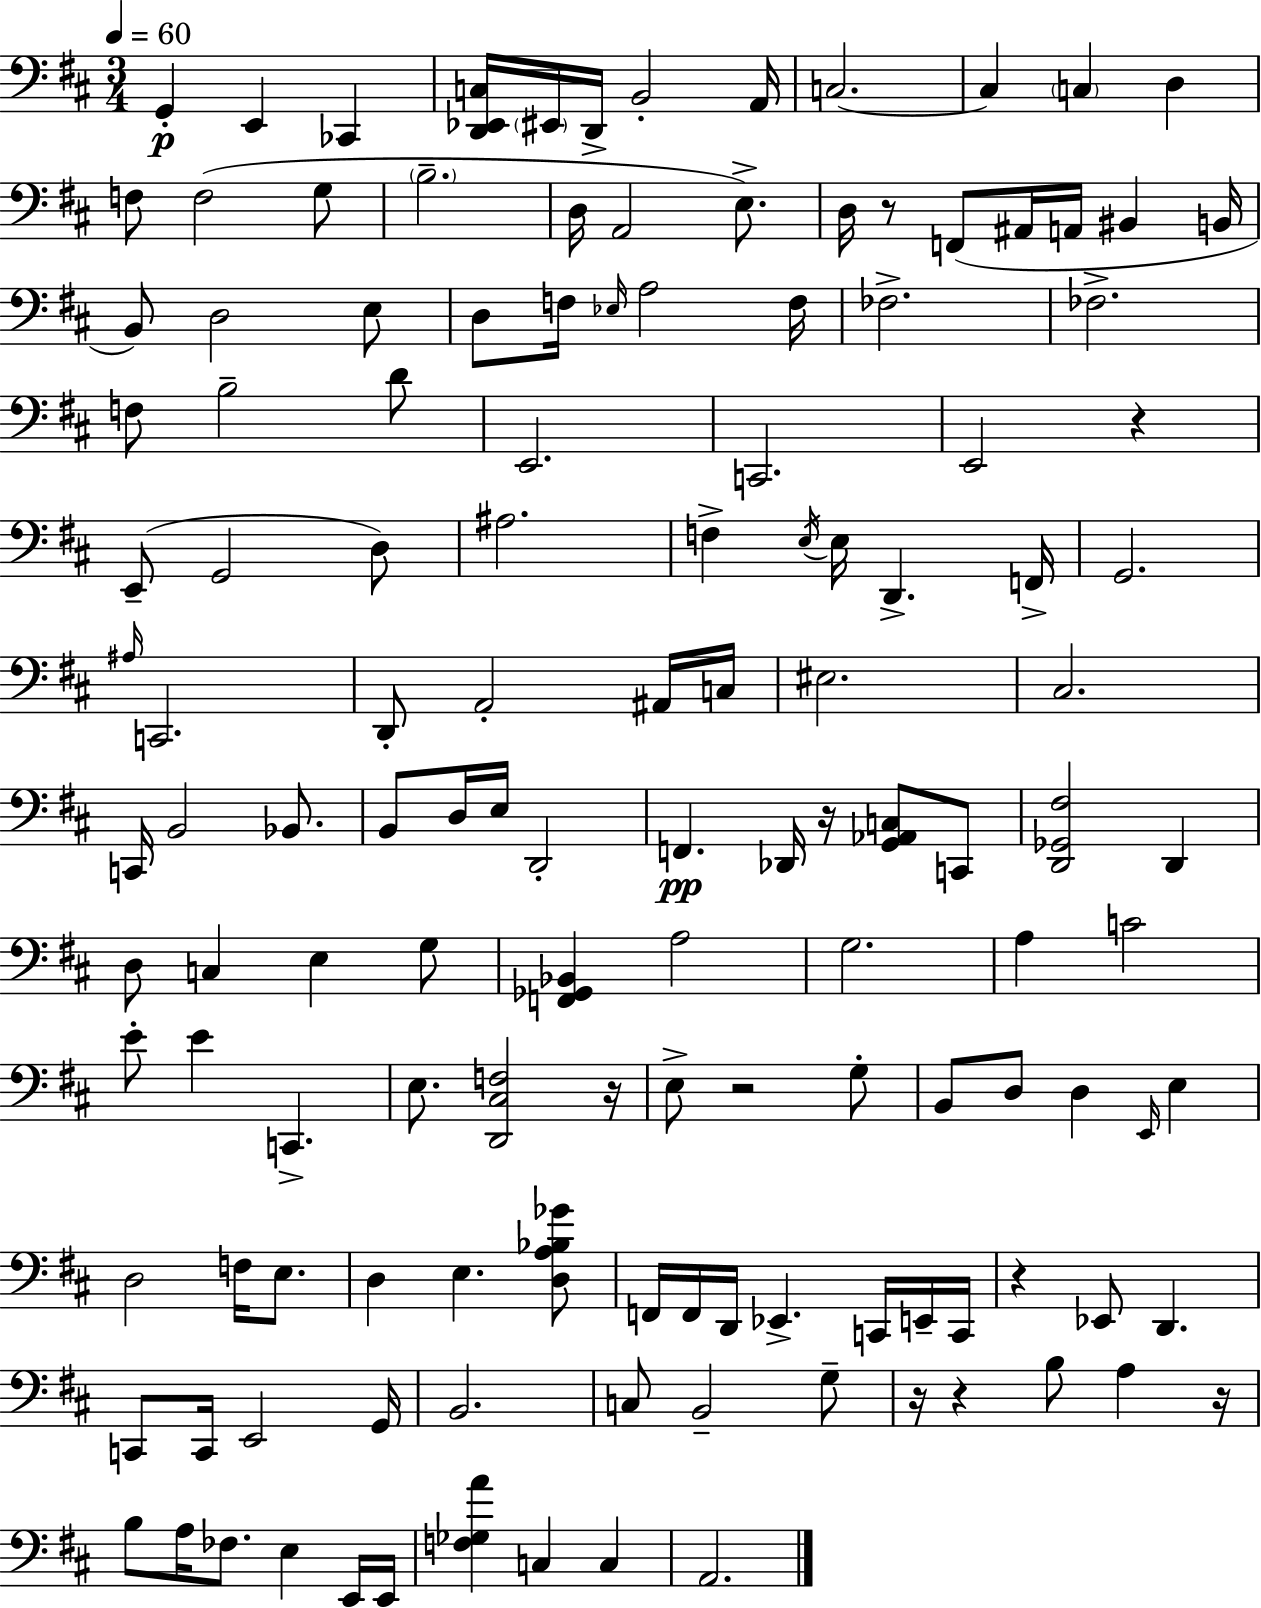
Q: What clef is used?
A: bass